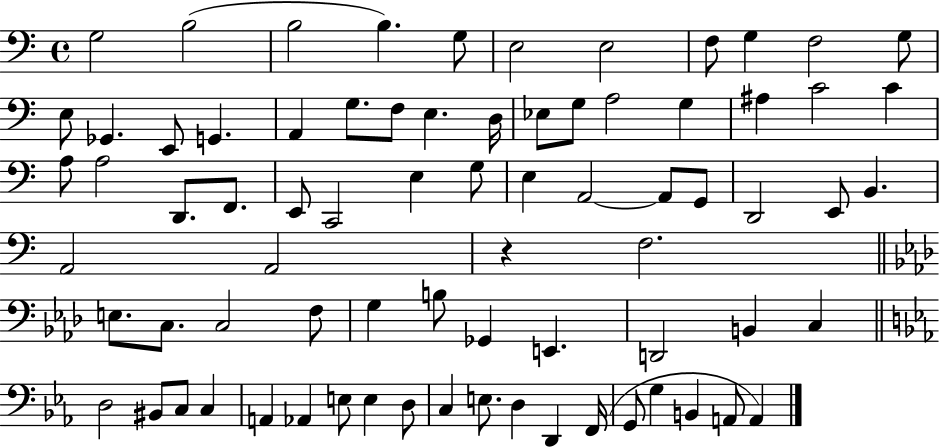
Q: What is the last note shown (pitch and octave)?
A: A2